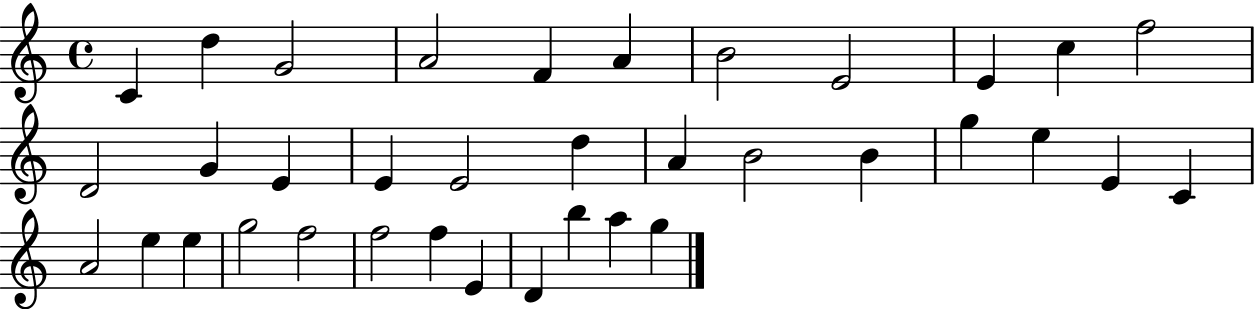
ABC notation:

X:1
T:
M:C
L:1/8
K:C
C2 d2 G4 | A4 F2 A2 | B4 E4 | E2 c2 f4 |
D4 G2 E2 | E2 E4 d2 | A2 B4 B2 | g2 e2 E2 C2 |
A4 e2 e2 | g4 f4 | f4 f2 E2 | D2 b2 a2 g2 |]